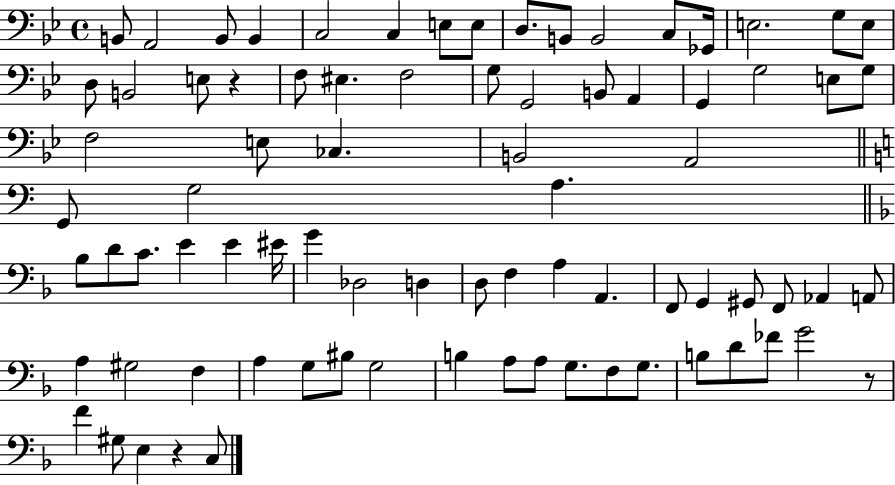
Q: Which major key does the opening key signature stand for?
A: Bb major